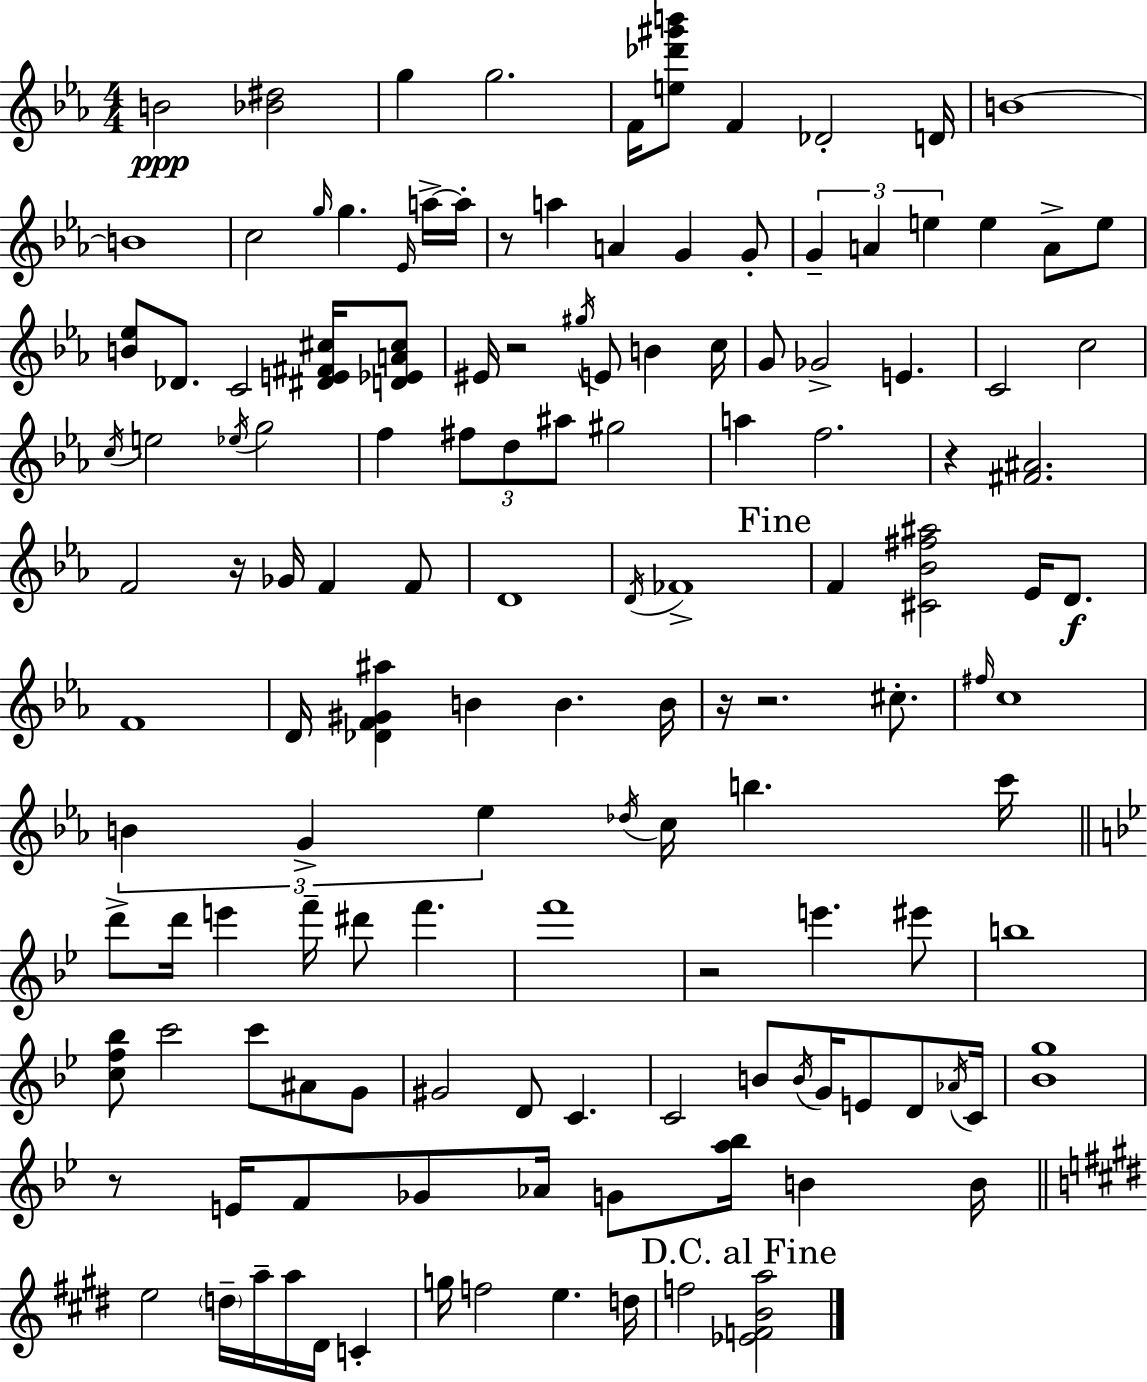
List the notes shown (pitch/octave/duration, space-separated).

B4/h [Bb4,D#5]/h G5/q G5/h. F4/s [E5,Db6,G#6,B6]/e F4/q Db4/h D4/s B4/w B4/w C5/h {G5/s} G5/q. {Eb4/s} A5/s A5/s R/e A5/q A4/q G4/q G4/e 3(G4/q A4/q E5/q) E5/q A4/e E5/e [B4,Eb5]/e Db4/e. C4/h [D#4,E4,F#4,C#5]/s [D4,Eb4,A4,C#5]/e E#4/s R/h {G#5/s} E4/e B4/q C5/s G4/e Gb4/h E4/q. C4/h C5/h {C5/s} E5/h {Eb5/s} G5/h F5/q 3(F#5/e D5/e A#5/e) G#5/h A5/q F5/h. R/q [F#4,A#4]/h. F4/h R/s Gb4/s F4/q F4/e D4/w {D4/s} Fb4/w F4/q [C#4,Bb4,F#5,A#5]/h Eb4/s D4/e. F4/w D4/s [Db4,F4,G#4,A#5]/q B4/q B4/q. B4/s R/s R/h. C#5/e. {F#5/s} C5/w 3(B4/q G4/q Eb5/q) {Db5/s} C5/s B5/q. C6/s D6/e D6/s E6/q F6/s D#6/e F6/q. F6/w R/h E6/q. E#6/e B5/w [C5,F5,Bb5]/e C6/h C6/e A#4/e G4/e G#4/h D4/e C4/q. C4/h B4/e {B4/s} G4/s E4/e D4/e {Ab4/s} C4/s [Bb4,G5]/w R/e E4/s F4/e Gb4/e Ab4/s G4/e [A5,Bb5]/s B4/q B4/s E5/h D5/s A5/s A5/s D#4/s C4/q G5/s F5/h E5/q. D5/s F5/h [Eb4,F4,B4,A5]/h